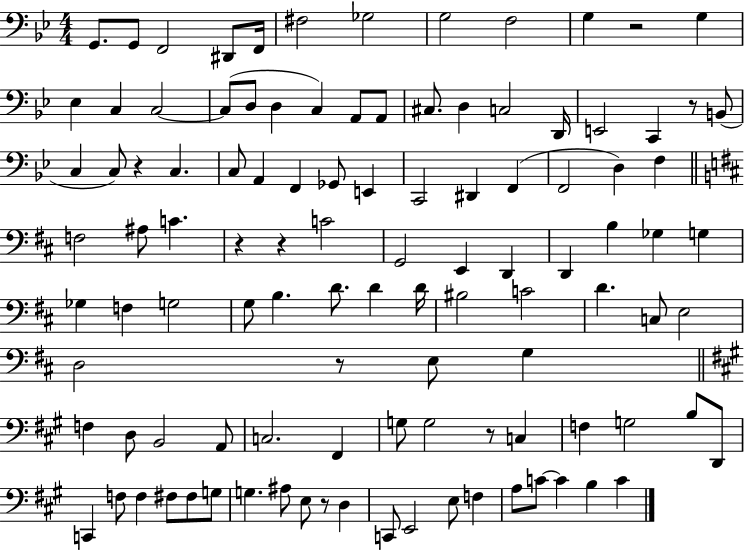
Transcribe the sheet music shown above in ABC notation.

X:1
T:
M:4/4
L:1/8
K:Bb clef=bass
G,,3/2 G,, F,,4 ^D,, F,,/2 | ^F,4 _G,4 | G,4 F,4 | G,2 z4 G,2 |
E,2 C,2 C,4- | (C, D, D,2 C,2) A,, A,, | ^C,3/2 D,2 =C,4 D,,/2 | =E,,4 C,,2 z (=B,, |
C,2 C,) z2 C,3 | C, A,,2 F,,2 _G,, =E,,2 | C,,4 ^D,,2 (F,,2 | F,,4 D,2) F,2 ||
K:D clef=bass
=F,4 ^A, =C3 | z2 z2 =C4 | G,,4 E,,2 D,,2 | D,,2 B,2 _G,2 =G,2 |
_G,2 =F,2 =G,4 | G, B,3 D3/2 D2 D/2 | ^B,4 =C4 | D3 =C, E,4 |
D,4 z E, G,2 ||
K:A clef=bass
=F,2 D, B,,4 A,, | =C,6 F,,2 | =G, =G,4 z =C,2 | =F,2 =G,4 B, D,, |
=C,,2 =F, =F,2 ^F, ^F, =G, | =G,3 ^A, E, z D,2 | =C,, E,,4 E, =F,2 | A, =C- =C2 B,2 =C2 |]